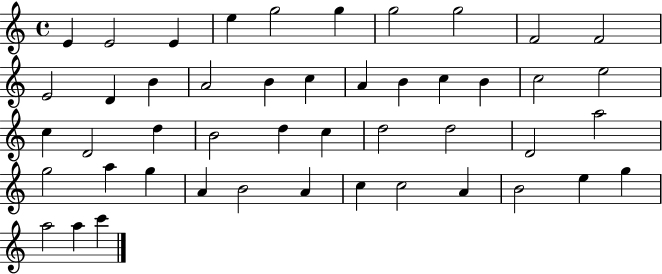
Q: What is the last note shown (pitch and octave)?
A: C6